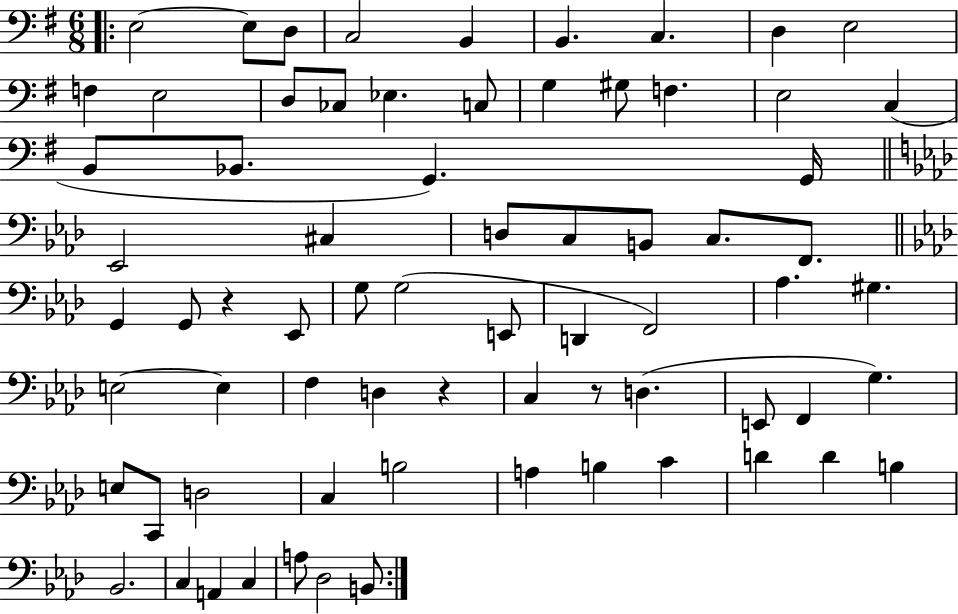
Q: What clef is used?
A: bass